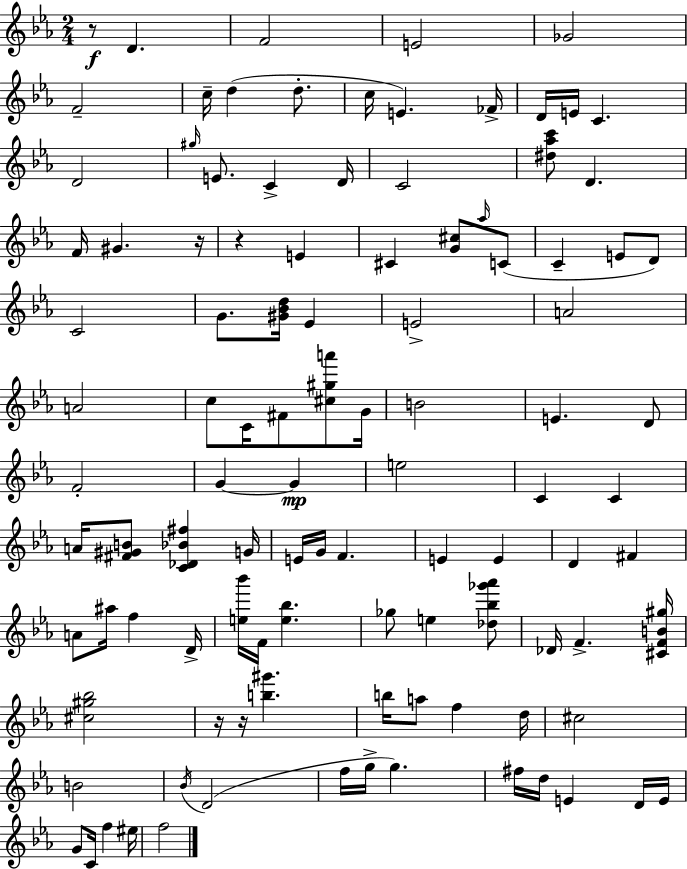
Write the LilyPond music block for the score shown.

{
  \clef treble
  \numericTimeSignature
  \time 2/4
  \key ees \major
  r8\f d'4. | f'2 | e'2 | ges'2 | \break f'2-- | c''16-- d''4( d''8.-. | c''16 e'4.) fes'16-> | d'16 e'16 c'4. | \break d'2 | \grace { gis''16 } e'8. c'4-> d'16 | c'2 | <dis'' aes'' c'''>8 d'4. | \break f'16 gis'4. r16 | r4 e'4 | cis'4 <g' cis''>8 \grace { aes''16 } c'8( | c'4-- e'8 d'8) | \break c'2 | g'8. <gis' bes' d''>16 ees'4 | e'2-> | a'2 | \break a'2 | c''8 c'16 fis'8 <cis'' gis'' a'''>8 g'16 | b'2 | e'4. d'8 | \break f'2-. | g'4~ g'4\mp | e''2 | c'4 c'4 | \break a'16 <fis' gis' b'>8 <c' des' bes' fis''>4 g'16 | e'16 g'16 f'4. | e'4 e'4 | d'4 fis'4 | \break a'8 ais''16 f''4 d'16-> | <e'' bes'''>16 f'16 <e'' bes''>4. | ges''8 e''4 <des'' bes'' ges''' aes'''>8 | des'16 f'4.-> <cis' f' b' gis''>16 | \break <cis'' gis'' bes''>2 | r16 r16 <b'' gis'''>4. | b''16 a''8 f''4 d''16 | cis''2 | \break b'2 | \acciaccatura { bes'16 }( d'2 | f''16 g''16-> g''4.) | fis''16 d''16 e'4 d'16 e'16 | \break g'8 c'16 f''4 eis''16 | f''2 | \bar "|."
}